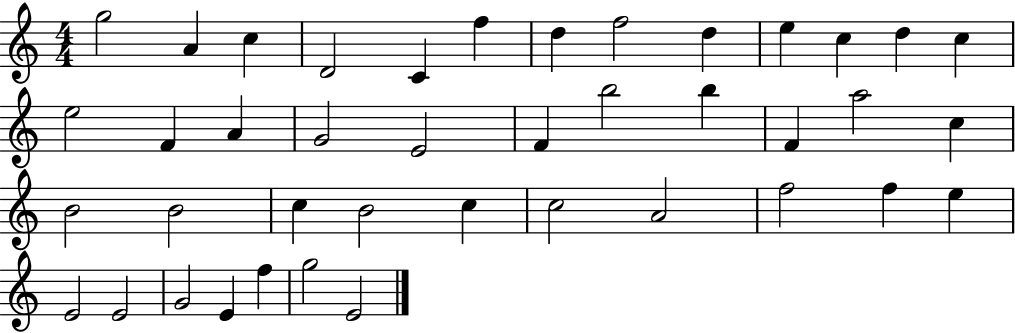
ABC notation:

X:1
T:
M:4/4
L:1/8
K:C
g4 A2 c2 | D4 C2 f2 | d2 f4 d2 | e2 c2 d2 c2 |
e4 F2 A2 | G4 E4 | F2 b4 b2 | F2 a4 c2 |
B4 B4 | c2 B4 c2 | c4 A4 | f4 f2 e2 |
E4 E4 | G4 E2 f2 | g4 E4 |]